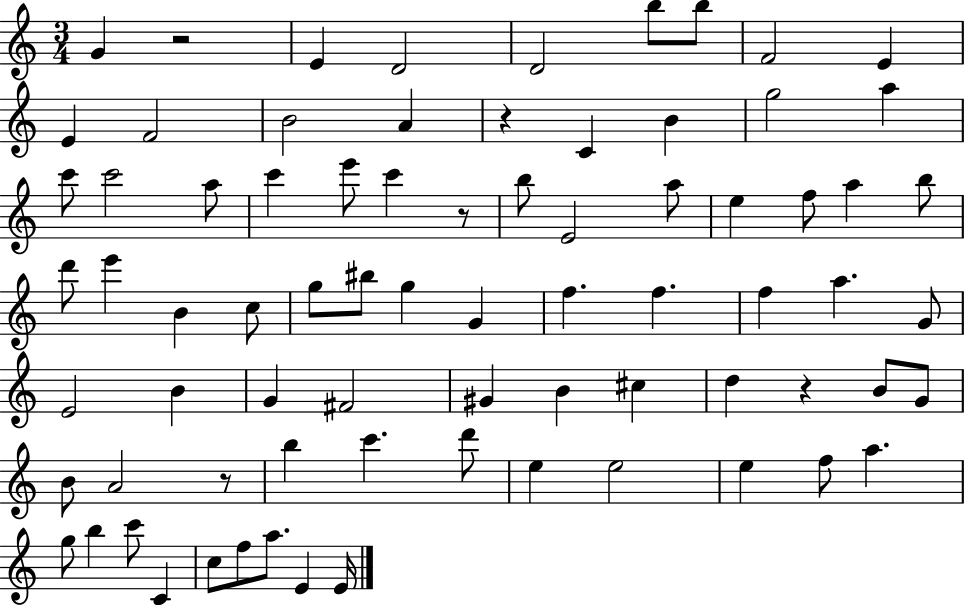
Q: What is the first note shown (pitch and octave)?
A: G4